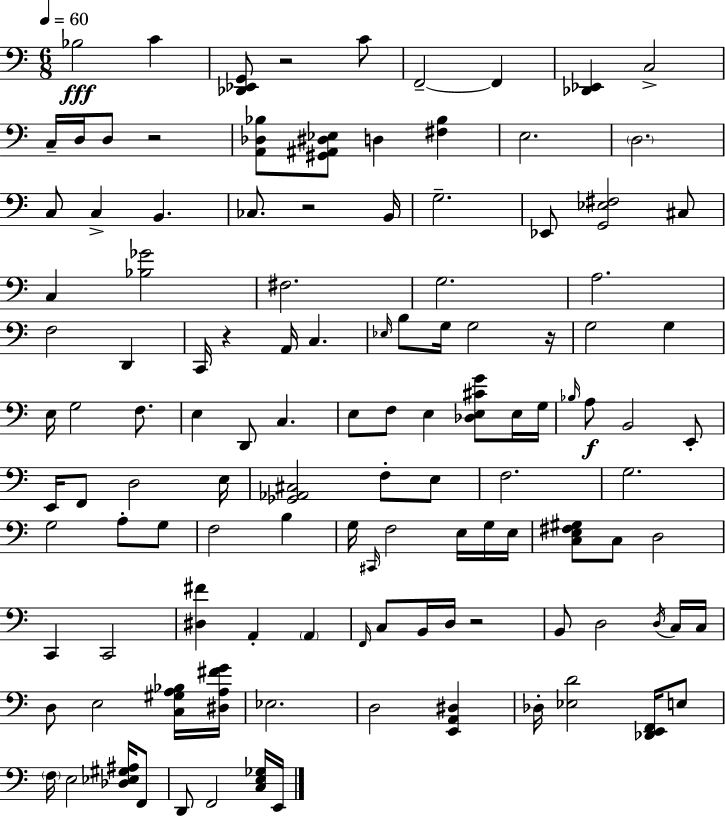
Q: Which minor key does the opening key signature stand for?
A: A minor